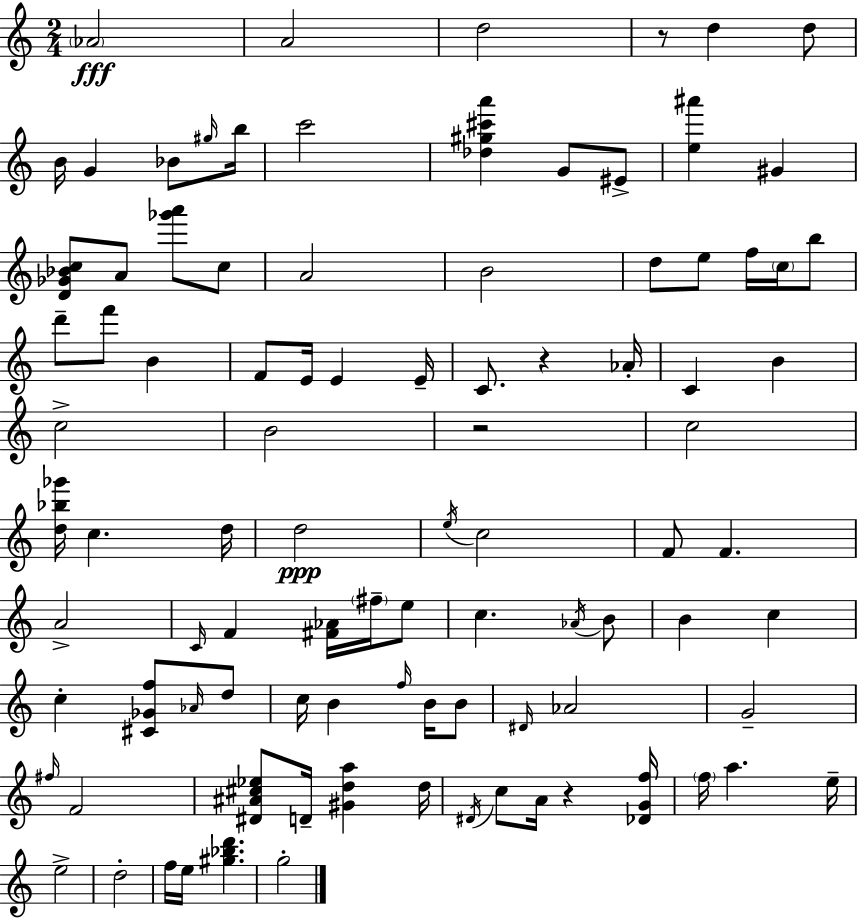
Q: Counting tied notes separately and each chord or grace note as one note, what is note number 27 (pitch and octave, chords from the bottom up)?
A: B5